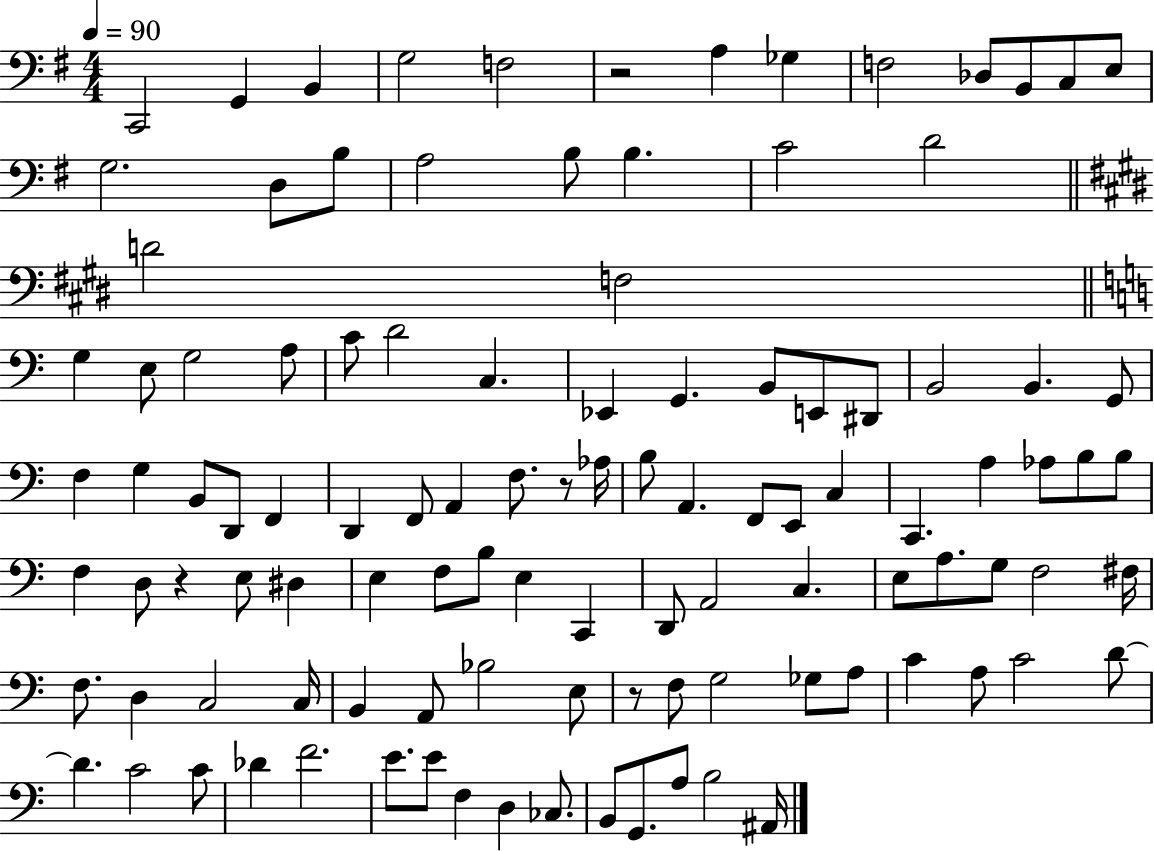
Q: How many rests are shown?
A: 4